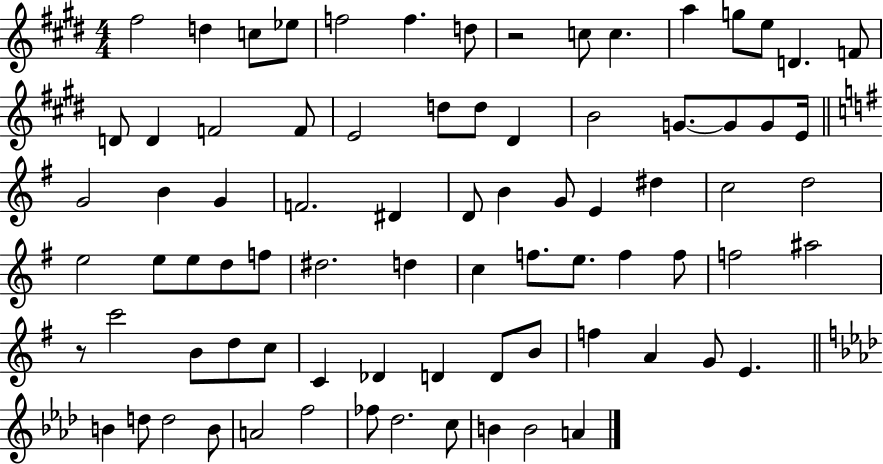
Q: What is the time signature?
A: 4/4